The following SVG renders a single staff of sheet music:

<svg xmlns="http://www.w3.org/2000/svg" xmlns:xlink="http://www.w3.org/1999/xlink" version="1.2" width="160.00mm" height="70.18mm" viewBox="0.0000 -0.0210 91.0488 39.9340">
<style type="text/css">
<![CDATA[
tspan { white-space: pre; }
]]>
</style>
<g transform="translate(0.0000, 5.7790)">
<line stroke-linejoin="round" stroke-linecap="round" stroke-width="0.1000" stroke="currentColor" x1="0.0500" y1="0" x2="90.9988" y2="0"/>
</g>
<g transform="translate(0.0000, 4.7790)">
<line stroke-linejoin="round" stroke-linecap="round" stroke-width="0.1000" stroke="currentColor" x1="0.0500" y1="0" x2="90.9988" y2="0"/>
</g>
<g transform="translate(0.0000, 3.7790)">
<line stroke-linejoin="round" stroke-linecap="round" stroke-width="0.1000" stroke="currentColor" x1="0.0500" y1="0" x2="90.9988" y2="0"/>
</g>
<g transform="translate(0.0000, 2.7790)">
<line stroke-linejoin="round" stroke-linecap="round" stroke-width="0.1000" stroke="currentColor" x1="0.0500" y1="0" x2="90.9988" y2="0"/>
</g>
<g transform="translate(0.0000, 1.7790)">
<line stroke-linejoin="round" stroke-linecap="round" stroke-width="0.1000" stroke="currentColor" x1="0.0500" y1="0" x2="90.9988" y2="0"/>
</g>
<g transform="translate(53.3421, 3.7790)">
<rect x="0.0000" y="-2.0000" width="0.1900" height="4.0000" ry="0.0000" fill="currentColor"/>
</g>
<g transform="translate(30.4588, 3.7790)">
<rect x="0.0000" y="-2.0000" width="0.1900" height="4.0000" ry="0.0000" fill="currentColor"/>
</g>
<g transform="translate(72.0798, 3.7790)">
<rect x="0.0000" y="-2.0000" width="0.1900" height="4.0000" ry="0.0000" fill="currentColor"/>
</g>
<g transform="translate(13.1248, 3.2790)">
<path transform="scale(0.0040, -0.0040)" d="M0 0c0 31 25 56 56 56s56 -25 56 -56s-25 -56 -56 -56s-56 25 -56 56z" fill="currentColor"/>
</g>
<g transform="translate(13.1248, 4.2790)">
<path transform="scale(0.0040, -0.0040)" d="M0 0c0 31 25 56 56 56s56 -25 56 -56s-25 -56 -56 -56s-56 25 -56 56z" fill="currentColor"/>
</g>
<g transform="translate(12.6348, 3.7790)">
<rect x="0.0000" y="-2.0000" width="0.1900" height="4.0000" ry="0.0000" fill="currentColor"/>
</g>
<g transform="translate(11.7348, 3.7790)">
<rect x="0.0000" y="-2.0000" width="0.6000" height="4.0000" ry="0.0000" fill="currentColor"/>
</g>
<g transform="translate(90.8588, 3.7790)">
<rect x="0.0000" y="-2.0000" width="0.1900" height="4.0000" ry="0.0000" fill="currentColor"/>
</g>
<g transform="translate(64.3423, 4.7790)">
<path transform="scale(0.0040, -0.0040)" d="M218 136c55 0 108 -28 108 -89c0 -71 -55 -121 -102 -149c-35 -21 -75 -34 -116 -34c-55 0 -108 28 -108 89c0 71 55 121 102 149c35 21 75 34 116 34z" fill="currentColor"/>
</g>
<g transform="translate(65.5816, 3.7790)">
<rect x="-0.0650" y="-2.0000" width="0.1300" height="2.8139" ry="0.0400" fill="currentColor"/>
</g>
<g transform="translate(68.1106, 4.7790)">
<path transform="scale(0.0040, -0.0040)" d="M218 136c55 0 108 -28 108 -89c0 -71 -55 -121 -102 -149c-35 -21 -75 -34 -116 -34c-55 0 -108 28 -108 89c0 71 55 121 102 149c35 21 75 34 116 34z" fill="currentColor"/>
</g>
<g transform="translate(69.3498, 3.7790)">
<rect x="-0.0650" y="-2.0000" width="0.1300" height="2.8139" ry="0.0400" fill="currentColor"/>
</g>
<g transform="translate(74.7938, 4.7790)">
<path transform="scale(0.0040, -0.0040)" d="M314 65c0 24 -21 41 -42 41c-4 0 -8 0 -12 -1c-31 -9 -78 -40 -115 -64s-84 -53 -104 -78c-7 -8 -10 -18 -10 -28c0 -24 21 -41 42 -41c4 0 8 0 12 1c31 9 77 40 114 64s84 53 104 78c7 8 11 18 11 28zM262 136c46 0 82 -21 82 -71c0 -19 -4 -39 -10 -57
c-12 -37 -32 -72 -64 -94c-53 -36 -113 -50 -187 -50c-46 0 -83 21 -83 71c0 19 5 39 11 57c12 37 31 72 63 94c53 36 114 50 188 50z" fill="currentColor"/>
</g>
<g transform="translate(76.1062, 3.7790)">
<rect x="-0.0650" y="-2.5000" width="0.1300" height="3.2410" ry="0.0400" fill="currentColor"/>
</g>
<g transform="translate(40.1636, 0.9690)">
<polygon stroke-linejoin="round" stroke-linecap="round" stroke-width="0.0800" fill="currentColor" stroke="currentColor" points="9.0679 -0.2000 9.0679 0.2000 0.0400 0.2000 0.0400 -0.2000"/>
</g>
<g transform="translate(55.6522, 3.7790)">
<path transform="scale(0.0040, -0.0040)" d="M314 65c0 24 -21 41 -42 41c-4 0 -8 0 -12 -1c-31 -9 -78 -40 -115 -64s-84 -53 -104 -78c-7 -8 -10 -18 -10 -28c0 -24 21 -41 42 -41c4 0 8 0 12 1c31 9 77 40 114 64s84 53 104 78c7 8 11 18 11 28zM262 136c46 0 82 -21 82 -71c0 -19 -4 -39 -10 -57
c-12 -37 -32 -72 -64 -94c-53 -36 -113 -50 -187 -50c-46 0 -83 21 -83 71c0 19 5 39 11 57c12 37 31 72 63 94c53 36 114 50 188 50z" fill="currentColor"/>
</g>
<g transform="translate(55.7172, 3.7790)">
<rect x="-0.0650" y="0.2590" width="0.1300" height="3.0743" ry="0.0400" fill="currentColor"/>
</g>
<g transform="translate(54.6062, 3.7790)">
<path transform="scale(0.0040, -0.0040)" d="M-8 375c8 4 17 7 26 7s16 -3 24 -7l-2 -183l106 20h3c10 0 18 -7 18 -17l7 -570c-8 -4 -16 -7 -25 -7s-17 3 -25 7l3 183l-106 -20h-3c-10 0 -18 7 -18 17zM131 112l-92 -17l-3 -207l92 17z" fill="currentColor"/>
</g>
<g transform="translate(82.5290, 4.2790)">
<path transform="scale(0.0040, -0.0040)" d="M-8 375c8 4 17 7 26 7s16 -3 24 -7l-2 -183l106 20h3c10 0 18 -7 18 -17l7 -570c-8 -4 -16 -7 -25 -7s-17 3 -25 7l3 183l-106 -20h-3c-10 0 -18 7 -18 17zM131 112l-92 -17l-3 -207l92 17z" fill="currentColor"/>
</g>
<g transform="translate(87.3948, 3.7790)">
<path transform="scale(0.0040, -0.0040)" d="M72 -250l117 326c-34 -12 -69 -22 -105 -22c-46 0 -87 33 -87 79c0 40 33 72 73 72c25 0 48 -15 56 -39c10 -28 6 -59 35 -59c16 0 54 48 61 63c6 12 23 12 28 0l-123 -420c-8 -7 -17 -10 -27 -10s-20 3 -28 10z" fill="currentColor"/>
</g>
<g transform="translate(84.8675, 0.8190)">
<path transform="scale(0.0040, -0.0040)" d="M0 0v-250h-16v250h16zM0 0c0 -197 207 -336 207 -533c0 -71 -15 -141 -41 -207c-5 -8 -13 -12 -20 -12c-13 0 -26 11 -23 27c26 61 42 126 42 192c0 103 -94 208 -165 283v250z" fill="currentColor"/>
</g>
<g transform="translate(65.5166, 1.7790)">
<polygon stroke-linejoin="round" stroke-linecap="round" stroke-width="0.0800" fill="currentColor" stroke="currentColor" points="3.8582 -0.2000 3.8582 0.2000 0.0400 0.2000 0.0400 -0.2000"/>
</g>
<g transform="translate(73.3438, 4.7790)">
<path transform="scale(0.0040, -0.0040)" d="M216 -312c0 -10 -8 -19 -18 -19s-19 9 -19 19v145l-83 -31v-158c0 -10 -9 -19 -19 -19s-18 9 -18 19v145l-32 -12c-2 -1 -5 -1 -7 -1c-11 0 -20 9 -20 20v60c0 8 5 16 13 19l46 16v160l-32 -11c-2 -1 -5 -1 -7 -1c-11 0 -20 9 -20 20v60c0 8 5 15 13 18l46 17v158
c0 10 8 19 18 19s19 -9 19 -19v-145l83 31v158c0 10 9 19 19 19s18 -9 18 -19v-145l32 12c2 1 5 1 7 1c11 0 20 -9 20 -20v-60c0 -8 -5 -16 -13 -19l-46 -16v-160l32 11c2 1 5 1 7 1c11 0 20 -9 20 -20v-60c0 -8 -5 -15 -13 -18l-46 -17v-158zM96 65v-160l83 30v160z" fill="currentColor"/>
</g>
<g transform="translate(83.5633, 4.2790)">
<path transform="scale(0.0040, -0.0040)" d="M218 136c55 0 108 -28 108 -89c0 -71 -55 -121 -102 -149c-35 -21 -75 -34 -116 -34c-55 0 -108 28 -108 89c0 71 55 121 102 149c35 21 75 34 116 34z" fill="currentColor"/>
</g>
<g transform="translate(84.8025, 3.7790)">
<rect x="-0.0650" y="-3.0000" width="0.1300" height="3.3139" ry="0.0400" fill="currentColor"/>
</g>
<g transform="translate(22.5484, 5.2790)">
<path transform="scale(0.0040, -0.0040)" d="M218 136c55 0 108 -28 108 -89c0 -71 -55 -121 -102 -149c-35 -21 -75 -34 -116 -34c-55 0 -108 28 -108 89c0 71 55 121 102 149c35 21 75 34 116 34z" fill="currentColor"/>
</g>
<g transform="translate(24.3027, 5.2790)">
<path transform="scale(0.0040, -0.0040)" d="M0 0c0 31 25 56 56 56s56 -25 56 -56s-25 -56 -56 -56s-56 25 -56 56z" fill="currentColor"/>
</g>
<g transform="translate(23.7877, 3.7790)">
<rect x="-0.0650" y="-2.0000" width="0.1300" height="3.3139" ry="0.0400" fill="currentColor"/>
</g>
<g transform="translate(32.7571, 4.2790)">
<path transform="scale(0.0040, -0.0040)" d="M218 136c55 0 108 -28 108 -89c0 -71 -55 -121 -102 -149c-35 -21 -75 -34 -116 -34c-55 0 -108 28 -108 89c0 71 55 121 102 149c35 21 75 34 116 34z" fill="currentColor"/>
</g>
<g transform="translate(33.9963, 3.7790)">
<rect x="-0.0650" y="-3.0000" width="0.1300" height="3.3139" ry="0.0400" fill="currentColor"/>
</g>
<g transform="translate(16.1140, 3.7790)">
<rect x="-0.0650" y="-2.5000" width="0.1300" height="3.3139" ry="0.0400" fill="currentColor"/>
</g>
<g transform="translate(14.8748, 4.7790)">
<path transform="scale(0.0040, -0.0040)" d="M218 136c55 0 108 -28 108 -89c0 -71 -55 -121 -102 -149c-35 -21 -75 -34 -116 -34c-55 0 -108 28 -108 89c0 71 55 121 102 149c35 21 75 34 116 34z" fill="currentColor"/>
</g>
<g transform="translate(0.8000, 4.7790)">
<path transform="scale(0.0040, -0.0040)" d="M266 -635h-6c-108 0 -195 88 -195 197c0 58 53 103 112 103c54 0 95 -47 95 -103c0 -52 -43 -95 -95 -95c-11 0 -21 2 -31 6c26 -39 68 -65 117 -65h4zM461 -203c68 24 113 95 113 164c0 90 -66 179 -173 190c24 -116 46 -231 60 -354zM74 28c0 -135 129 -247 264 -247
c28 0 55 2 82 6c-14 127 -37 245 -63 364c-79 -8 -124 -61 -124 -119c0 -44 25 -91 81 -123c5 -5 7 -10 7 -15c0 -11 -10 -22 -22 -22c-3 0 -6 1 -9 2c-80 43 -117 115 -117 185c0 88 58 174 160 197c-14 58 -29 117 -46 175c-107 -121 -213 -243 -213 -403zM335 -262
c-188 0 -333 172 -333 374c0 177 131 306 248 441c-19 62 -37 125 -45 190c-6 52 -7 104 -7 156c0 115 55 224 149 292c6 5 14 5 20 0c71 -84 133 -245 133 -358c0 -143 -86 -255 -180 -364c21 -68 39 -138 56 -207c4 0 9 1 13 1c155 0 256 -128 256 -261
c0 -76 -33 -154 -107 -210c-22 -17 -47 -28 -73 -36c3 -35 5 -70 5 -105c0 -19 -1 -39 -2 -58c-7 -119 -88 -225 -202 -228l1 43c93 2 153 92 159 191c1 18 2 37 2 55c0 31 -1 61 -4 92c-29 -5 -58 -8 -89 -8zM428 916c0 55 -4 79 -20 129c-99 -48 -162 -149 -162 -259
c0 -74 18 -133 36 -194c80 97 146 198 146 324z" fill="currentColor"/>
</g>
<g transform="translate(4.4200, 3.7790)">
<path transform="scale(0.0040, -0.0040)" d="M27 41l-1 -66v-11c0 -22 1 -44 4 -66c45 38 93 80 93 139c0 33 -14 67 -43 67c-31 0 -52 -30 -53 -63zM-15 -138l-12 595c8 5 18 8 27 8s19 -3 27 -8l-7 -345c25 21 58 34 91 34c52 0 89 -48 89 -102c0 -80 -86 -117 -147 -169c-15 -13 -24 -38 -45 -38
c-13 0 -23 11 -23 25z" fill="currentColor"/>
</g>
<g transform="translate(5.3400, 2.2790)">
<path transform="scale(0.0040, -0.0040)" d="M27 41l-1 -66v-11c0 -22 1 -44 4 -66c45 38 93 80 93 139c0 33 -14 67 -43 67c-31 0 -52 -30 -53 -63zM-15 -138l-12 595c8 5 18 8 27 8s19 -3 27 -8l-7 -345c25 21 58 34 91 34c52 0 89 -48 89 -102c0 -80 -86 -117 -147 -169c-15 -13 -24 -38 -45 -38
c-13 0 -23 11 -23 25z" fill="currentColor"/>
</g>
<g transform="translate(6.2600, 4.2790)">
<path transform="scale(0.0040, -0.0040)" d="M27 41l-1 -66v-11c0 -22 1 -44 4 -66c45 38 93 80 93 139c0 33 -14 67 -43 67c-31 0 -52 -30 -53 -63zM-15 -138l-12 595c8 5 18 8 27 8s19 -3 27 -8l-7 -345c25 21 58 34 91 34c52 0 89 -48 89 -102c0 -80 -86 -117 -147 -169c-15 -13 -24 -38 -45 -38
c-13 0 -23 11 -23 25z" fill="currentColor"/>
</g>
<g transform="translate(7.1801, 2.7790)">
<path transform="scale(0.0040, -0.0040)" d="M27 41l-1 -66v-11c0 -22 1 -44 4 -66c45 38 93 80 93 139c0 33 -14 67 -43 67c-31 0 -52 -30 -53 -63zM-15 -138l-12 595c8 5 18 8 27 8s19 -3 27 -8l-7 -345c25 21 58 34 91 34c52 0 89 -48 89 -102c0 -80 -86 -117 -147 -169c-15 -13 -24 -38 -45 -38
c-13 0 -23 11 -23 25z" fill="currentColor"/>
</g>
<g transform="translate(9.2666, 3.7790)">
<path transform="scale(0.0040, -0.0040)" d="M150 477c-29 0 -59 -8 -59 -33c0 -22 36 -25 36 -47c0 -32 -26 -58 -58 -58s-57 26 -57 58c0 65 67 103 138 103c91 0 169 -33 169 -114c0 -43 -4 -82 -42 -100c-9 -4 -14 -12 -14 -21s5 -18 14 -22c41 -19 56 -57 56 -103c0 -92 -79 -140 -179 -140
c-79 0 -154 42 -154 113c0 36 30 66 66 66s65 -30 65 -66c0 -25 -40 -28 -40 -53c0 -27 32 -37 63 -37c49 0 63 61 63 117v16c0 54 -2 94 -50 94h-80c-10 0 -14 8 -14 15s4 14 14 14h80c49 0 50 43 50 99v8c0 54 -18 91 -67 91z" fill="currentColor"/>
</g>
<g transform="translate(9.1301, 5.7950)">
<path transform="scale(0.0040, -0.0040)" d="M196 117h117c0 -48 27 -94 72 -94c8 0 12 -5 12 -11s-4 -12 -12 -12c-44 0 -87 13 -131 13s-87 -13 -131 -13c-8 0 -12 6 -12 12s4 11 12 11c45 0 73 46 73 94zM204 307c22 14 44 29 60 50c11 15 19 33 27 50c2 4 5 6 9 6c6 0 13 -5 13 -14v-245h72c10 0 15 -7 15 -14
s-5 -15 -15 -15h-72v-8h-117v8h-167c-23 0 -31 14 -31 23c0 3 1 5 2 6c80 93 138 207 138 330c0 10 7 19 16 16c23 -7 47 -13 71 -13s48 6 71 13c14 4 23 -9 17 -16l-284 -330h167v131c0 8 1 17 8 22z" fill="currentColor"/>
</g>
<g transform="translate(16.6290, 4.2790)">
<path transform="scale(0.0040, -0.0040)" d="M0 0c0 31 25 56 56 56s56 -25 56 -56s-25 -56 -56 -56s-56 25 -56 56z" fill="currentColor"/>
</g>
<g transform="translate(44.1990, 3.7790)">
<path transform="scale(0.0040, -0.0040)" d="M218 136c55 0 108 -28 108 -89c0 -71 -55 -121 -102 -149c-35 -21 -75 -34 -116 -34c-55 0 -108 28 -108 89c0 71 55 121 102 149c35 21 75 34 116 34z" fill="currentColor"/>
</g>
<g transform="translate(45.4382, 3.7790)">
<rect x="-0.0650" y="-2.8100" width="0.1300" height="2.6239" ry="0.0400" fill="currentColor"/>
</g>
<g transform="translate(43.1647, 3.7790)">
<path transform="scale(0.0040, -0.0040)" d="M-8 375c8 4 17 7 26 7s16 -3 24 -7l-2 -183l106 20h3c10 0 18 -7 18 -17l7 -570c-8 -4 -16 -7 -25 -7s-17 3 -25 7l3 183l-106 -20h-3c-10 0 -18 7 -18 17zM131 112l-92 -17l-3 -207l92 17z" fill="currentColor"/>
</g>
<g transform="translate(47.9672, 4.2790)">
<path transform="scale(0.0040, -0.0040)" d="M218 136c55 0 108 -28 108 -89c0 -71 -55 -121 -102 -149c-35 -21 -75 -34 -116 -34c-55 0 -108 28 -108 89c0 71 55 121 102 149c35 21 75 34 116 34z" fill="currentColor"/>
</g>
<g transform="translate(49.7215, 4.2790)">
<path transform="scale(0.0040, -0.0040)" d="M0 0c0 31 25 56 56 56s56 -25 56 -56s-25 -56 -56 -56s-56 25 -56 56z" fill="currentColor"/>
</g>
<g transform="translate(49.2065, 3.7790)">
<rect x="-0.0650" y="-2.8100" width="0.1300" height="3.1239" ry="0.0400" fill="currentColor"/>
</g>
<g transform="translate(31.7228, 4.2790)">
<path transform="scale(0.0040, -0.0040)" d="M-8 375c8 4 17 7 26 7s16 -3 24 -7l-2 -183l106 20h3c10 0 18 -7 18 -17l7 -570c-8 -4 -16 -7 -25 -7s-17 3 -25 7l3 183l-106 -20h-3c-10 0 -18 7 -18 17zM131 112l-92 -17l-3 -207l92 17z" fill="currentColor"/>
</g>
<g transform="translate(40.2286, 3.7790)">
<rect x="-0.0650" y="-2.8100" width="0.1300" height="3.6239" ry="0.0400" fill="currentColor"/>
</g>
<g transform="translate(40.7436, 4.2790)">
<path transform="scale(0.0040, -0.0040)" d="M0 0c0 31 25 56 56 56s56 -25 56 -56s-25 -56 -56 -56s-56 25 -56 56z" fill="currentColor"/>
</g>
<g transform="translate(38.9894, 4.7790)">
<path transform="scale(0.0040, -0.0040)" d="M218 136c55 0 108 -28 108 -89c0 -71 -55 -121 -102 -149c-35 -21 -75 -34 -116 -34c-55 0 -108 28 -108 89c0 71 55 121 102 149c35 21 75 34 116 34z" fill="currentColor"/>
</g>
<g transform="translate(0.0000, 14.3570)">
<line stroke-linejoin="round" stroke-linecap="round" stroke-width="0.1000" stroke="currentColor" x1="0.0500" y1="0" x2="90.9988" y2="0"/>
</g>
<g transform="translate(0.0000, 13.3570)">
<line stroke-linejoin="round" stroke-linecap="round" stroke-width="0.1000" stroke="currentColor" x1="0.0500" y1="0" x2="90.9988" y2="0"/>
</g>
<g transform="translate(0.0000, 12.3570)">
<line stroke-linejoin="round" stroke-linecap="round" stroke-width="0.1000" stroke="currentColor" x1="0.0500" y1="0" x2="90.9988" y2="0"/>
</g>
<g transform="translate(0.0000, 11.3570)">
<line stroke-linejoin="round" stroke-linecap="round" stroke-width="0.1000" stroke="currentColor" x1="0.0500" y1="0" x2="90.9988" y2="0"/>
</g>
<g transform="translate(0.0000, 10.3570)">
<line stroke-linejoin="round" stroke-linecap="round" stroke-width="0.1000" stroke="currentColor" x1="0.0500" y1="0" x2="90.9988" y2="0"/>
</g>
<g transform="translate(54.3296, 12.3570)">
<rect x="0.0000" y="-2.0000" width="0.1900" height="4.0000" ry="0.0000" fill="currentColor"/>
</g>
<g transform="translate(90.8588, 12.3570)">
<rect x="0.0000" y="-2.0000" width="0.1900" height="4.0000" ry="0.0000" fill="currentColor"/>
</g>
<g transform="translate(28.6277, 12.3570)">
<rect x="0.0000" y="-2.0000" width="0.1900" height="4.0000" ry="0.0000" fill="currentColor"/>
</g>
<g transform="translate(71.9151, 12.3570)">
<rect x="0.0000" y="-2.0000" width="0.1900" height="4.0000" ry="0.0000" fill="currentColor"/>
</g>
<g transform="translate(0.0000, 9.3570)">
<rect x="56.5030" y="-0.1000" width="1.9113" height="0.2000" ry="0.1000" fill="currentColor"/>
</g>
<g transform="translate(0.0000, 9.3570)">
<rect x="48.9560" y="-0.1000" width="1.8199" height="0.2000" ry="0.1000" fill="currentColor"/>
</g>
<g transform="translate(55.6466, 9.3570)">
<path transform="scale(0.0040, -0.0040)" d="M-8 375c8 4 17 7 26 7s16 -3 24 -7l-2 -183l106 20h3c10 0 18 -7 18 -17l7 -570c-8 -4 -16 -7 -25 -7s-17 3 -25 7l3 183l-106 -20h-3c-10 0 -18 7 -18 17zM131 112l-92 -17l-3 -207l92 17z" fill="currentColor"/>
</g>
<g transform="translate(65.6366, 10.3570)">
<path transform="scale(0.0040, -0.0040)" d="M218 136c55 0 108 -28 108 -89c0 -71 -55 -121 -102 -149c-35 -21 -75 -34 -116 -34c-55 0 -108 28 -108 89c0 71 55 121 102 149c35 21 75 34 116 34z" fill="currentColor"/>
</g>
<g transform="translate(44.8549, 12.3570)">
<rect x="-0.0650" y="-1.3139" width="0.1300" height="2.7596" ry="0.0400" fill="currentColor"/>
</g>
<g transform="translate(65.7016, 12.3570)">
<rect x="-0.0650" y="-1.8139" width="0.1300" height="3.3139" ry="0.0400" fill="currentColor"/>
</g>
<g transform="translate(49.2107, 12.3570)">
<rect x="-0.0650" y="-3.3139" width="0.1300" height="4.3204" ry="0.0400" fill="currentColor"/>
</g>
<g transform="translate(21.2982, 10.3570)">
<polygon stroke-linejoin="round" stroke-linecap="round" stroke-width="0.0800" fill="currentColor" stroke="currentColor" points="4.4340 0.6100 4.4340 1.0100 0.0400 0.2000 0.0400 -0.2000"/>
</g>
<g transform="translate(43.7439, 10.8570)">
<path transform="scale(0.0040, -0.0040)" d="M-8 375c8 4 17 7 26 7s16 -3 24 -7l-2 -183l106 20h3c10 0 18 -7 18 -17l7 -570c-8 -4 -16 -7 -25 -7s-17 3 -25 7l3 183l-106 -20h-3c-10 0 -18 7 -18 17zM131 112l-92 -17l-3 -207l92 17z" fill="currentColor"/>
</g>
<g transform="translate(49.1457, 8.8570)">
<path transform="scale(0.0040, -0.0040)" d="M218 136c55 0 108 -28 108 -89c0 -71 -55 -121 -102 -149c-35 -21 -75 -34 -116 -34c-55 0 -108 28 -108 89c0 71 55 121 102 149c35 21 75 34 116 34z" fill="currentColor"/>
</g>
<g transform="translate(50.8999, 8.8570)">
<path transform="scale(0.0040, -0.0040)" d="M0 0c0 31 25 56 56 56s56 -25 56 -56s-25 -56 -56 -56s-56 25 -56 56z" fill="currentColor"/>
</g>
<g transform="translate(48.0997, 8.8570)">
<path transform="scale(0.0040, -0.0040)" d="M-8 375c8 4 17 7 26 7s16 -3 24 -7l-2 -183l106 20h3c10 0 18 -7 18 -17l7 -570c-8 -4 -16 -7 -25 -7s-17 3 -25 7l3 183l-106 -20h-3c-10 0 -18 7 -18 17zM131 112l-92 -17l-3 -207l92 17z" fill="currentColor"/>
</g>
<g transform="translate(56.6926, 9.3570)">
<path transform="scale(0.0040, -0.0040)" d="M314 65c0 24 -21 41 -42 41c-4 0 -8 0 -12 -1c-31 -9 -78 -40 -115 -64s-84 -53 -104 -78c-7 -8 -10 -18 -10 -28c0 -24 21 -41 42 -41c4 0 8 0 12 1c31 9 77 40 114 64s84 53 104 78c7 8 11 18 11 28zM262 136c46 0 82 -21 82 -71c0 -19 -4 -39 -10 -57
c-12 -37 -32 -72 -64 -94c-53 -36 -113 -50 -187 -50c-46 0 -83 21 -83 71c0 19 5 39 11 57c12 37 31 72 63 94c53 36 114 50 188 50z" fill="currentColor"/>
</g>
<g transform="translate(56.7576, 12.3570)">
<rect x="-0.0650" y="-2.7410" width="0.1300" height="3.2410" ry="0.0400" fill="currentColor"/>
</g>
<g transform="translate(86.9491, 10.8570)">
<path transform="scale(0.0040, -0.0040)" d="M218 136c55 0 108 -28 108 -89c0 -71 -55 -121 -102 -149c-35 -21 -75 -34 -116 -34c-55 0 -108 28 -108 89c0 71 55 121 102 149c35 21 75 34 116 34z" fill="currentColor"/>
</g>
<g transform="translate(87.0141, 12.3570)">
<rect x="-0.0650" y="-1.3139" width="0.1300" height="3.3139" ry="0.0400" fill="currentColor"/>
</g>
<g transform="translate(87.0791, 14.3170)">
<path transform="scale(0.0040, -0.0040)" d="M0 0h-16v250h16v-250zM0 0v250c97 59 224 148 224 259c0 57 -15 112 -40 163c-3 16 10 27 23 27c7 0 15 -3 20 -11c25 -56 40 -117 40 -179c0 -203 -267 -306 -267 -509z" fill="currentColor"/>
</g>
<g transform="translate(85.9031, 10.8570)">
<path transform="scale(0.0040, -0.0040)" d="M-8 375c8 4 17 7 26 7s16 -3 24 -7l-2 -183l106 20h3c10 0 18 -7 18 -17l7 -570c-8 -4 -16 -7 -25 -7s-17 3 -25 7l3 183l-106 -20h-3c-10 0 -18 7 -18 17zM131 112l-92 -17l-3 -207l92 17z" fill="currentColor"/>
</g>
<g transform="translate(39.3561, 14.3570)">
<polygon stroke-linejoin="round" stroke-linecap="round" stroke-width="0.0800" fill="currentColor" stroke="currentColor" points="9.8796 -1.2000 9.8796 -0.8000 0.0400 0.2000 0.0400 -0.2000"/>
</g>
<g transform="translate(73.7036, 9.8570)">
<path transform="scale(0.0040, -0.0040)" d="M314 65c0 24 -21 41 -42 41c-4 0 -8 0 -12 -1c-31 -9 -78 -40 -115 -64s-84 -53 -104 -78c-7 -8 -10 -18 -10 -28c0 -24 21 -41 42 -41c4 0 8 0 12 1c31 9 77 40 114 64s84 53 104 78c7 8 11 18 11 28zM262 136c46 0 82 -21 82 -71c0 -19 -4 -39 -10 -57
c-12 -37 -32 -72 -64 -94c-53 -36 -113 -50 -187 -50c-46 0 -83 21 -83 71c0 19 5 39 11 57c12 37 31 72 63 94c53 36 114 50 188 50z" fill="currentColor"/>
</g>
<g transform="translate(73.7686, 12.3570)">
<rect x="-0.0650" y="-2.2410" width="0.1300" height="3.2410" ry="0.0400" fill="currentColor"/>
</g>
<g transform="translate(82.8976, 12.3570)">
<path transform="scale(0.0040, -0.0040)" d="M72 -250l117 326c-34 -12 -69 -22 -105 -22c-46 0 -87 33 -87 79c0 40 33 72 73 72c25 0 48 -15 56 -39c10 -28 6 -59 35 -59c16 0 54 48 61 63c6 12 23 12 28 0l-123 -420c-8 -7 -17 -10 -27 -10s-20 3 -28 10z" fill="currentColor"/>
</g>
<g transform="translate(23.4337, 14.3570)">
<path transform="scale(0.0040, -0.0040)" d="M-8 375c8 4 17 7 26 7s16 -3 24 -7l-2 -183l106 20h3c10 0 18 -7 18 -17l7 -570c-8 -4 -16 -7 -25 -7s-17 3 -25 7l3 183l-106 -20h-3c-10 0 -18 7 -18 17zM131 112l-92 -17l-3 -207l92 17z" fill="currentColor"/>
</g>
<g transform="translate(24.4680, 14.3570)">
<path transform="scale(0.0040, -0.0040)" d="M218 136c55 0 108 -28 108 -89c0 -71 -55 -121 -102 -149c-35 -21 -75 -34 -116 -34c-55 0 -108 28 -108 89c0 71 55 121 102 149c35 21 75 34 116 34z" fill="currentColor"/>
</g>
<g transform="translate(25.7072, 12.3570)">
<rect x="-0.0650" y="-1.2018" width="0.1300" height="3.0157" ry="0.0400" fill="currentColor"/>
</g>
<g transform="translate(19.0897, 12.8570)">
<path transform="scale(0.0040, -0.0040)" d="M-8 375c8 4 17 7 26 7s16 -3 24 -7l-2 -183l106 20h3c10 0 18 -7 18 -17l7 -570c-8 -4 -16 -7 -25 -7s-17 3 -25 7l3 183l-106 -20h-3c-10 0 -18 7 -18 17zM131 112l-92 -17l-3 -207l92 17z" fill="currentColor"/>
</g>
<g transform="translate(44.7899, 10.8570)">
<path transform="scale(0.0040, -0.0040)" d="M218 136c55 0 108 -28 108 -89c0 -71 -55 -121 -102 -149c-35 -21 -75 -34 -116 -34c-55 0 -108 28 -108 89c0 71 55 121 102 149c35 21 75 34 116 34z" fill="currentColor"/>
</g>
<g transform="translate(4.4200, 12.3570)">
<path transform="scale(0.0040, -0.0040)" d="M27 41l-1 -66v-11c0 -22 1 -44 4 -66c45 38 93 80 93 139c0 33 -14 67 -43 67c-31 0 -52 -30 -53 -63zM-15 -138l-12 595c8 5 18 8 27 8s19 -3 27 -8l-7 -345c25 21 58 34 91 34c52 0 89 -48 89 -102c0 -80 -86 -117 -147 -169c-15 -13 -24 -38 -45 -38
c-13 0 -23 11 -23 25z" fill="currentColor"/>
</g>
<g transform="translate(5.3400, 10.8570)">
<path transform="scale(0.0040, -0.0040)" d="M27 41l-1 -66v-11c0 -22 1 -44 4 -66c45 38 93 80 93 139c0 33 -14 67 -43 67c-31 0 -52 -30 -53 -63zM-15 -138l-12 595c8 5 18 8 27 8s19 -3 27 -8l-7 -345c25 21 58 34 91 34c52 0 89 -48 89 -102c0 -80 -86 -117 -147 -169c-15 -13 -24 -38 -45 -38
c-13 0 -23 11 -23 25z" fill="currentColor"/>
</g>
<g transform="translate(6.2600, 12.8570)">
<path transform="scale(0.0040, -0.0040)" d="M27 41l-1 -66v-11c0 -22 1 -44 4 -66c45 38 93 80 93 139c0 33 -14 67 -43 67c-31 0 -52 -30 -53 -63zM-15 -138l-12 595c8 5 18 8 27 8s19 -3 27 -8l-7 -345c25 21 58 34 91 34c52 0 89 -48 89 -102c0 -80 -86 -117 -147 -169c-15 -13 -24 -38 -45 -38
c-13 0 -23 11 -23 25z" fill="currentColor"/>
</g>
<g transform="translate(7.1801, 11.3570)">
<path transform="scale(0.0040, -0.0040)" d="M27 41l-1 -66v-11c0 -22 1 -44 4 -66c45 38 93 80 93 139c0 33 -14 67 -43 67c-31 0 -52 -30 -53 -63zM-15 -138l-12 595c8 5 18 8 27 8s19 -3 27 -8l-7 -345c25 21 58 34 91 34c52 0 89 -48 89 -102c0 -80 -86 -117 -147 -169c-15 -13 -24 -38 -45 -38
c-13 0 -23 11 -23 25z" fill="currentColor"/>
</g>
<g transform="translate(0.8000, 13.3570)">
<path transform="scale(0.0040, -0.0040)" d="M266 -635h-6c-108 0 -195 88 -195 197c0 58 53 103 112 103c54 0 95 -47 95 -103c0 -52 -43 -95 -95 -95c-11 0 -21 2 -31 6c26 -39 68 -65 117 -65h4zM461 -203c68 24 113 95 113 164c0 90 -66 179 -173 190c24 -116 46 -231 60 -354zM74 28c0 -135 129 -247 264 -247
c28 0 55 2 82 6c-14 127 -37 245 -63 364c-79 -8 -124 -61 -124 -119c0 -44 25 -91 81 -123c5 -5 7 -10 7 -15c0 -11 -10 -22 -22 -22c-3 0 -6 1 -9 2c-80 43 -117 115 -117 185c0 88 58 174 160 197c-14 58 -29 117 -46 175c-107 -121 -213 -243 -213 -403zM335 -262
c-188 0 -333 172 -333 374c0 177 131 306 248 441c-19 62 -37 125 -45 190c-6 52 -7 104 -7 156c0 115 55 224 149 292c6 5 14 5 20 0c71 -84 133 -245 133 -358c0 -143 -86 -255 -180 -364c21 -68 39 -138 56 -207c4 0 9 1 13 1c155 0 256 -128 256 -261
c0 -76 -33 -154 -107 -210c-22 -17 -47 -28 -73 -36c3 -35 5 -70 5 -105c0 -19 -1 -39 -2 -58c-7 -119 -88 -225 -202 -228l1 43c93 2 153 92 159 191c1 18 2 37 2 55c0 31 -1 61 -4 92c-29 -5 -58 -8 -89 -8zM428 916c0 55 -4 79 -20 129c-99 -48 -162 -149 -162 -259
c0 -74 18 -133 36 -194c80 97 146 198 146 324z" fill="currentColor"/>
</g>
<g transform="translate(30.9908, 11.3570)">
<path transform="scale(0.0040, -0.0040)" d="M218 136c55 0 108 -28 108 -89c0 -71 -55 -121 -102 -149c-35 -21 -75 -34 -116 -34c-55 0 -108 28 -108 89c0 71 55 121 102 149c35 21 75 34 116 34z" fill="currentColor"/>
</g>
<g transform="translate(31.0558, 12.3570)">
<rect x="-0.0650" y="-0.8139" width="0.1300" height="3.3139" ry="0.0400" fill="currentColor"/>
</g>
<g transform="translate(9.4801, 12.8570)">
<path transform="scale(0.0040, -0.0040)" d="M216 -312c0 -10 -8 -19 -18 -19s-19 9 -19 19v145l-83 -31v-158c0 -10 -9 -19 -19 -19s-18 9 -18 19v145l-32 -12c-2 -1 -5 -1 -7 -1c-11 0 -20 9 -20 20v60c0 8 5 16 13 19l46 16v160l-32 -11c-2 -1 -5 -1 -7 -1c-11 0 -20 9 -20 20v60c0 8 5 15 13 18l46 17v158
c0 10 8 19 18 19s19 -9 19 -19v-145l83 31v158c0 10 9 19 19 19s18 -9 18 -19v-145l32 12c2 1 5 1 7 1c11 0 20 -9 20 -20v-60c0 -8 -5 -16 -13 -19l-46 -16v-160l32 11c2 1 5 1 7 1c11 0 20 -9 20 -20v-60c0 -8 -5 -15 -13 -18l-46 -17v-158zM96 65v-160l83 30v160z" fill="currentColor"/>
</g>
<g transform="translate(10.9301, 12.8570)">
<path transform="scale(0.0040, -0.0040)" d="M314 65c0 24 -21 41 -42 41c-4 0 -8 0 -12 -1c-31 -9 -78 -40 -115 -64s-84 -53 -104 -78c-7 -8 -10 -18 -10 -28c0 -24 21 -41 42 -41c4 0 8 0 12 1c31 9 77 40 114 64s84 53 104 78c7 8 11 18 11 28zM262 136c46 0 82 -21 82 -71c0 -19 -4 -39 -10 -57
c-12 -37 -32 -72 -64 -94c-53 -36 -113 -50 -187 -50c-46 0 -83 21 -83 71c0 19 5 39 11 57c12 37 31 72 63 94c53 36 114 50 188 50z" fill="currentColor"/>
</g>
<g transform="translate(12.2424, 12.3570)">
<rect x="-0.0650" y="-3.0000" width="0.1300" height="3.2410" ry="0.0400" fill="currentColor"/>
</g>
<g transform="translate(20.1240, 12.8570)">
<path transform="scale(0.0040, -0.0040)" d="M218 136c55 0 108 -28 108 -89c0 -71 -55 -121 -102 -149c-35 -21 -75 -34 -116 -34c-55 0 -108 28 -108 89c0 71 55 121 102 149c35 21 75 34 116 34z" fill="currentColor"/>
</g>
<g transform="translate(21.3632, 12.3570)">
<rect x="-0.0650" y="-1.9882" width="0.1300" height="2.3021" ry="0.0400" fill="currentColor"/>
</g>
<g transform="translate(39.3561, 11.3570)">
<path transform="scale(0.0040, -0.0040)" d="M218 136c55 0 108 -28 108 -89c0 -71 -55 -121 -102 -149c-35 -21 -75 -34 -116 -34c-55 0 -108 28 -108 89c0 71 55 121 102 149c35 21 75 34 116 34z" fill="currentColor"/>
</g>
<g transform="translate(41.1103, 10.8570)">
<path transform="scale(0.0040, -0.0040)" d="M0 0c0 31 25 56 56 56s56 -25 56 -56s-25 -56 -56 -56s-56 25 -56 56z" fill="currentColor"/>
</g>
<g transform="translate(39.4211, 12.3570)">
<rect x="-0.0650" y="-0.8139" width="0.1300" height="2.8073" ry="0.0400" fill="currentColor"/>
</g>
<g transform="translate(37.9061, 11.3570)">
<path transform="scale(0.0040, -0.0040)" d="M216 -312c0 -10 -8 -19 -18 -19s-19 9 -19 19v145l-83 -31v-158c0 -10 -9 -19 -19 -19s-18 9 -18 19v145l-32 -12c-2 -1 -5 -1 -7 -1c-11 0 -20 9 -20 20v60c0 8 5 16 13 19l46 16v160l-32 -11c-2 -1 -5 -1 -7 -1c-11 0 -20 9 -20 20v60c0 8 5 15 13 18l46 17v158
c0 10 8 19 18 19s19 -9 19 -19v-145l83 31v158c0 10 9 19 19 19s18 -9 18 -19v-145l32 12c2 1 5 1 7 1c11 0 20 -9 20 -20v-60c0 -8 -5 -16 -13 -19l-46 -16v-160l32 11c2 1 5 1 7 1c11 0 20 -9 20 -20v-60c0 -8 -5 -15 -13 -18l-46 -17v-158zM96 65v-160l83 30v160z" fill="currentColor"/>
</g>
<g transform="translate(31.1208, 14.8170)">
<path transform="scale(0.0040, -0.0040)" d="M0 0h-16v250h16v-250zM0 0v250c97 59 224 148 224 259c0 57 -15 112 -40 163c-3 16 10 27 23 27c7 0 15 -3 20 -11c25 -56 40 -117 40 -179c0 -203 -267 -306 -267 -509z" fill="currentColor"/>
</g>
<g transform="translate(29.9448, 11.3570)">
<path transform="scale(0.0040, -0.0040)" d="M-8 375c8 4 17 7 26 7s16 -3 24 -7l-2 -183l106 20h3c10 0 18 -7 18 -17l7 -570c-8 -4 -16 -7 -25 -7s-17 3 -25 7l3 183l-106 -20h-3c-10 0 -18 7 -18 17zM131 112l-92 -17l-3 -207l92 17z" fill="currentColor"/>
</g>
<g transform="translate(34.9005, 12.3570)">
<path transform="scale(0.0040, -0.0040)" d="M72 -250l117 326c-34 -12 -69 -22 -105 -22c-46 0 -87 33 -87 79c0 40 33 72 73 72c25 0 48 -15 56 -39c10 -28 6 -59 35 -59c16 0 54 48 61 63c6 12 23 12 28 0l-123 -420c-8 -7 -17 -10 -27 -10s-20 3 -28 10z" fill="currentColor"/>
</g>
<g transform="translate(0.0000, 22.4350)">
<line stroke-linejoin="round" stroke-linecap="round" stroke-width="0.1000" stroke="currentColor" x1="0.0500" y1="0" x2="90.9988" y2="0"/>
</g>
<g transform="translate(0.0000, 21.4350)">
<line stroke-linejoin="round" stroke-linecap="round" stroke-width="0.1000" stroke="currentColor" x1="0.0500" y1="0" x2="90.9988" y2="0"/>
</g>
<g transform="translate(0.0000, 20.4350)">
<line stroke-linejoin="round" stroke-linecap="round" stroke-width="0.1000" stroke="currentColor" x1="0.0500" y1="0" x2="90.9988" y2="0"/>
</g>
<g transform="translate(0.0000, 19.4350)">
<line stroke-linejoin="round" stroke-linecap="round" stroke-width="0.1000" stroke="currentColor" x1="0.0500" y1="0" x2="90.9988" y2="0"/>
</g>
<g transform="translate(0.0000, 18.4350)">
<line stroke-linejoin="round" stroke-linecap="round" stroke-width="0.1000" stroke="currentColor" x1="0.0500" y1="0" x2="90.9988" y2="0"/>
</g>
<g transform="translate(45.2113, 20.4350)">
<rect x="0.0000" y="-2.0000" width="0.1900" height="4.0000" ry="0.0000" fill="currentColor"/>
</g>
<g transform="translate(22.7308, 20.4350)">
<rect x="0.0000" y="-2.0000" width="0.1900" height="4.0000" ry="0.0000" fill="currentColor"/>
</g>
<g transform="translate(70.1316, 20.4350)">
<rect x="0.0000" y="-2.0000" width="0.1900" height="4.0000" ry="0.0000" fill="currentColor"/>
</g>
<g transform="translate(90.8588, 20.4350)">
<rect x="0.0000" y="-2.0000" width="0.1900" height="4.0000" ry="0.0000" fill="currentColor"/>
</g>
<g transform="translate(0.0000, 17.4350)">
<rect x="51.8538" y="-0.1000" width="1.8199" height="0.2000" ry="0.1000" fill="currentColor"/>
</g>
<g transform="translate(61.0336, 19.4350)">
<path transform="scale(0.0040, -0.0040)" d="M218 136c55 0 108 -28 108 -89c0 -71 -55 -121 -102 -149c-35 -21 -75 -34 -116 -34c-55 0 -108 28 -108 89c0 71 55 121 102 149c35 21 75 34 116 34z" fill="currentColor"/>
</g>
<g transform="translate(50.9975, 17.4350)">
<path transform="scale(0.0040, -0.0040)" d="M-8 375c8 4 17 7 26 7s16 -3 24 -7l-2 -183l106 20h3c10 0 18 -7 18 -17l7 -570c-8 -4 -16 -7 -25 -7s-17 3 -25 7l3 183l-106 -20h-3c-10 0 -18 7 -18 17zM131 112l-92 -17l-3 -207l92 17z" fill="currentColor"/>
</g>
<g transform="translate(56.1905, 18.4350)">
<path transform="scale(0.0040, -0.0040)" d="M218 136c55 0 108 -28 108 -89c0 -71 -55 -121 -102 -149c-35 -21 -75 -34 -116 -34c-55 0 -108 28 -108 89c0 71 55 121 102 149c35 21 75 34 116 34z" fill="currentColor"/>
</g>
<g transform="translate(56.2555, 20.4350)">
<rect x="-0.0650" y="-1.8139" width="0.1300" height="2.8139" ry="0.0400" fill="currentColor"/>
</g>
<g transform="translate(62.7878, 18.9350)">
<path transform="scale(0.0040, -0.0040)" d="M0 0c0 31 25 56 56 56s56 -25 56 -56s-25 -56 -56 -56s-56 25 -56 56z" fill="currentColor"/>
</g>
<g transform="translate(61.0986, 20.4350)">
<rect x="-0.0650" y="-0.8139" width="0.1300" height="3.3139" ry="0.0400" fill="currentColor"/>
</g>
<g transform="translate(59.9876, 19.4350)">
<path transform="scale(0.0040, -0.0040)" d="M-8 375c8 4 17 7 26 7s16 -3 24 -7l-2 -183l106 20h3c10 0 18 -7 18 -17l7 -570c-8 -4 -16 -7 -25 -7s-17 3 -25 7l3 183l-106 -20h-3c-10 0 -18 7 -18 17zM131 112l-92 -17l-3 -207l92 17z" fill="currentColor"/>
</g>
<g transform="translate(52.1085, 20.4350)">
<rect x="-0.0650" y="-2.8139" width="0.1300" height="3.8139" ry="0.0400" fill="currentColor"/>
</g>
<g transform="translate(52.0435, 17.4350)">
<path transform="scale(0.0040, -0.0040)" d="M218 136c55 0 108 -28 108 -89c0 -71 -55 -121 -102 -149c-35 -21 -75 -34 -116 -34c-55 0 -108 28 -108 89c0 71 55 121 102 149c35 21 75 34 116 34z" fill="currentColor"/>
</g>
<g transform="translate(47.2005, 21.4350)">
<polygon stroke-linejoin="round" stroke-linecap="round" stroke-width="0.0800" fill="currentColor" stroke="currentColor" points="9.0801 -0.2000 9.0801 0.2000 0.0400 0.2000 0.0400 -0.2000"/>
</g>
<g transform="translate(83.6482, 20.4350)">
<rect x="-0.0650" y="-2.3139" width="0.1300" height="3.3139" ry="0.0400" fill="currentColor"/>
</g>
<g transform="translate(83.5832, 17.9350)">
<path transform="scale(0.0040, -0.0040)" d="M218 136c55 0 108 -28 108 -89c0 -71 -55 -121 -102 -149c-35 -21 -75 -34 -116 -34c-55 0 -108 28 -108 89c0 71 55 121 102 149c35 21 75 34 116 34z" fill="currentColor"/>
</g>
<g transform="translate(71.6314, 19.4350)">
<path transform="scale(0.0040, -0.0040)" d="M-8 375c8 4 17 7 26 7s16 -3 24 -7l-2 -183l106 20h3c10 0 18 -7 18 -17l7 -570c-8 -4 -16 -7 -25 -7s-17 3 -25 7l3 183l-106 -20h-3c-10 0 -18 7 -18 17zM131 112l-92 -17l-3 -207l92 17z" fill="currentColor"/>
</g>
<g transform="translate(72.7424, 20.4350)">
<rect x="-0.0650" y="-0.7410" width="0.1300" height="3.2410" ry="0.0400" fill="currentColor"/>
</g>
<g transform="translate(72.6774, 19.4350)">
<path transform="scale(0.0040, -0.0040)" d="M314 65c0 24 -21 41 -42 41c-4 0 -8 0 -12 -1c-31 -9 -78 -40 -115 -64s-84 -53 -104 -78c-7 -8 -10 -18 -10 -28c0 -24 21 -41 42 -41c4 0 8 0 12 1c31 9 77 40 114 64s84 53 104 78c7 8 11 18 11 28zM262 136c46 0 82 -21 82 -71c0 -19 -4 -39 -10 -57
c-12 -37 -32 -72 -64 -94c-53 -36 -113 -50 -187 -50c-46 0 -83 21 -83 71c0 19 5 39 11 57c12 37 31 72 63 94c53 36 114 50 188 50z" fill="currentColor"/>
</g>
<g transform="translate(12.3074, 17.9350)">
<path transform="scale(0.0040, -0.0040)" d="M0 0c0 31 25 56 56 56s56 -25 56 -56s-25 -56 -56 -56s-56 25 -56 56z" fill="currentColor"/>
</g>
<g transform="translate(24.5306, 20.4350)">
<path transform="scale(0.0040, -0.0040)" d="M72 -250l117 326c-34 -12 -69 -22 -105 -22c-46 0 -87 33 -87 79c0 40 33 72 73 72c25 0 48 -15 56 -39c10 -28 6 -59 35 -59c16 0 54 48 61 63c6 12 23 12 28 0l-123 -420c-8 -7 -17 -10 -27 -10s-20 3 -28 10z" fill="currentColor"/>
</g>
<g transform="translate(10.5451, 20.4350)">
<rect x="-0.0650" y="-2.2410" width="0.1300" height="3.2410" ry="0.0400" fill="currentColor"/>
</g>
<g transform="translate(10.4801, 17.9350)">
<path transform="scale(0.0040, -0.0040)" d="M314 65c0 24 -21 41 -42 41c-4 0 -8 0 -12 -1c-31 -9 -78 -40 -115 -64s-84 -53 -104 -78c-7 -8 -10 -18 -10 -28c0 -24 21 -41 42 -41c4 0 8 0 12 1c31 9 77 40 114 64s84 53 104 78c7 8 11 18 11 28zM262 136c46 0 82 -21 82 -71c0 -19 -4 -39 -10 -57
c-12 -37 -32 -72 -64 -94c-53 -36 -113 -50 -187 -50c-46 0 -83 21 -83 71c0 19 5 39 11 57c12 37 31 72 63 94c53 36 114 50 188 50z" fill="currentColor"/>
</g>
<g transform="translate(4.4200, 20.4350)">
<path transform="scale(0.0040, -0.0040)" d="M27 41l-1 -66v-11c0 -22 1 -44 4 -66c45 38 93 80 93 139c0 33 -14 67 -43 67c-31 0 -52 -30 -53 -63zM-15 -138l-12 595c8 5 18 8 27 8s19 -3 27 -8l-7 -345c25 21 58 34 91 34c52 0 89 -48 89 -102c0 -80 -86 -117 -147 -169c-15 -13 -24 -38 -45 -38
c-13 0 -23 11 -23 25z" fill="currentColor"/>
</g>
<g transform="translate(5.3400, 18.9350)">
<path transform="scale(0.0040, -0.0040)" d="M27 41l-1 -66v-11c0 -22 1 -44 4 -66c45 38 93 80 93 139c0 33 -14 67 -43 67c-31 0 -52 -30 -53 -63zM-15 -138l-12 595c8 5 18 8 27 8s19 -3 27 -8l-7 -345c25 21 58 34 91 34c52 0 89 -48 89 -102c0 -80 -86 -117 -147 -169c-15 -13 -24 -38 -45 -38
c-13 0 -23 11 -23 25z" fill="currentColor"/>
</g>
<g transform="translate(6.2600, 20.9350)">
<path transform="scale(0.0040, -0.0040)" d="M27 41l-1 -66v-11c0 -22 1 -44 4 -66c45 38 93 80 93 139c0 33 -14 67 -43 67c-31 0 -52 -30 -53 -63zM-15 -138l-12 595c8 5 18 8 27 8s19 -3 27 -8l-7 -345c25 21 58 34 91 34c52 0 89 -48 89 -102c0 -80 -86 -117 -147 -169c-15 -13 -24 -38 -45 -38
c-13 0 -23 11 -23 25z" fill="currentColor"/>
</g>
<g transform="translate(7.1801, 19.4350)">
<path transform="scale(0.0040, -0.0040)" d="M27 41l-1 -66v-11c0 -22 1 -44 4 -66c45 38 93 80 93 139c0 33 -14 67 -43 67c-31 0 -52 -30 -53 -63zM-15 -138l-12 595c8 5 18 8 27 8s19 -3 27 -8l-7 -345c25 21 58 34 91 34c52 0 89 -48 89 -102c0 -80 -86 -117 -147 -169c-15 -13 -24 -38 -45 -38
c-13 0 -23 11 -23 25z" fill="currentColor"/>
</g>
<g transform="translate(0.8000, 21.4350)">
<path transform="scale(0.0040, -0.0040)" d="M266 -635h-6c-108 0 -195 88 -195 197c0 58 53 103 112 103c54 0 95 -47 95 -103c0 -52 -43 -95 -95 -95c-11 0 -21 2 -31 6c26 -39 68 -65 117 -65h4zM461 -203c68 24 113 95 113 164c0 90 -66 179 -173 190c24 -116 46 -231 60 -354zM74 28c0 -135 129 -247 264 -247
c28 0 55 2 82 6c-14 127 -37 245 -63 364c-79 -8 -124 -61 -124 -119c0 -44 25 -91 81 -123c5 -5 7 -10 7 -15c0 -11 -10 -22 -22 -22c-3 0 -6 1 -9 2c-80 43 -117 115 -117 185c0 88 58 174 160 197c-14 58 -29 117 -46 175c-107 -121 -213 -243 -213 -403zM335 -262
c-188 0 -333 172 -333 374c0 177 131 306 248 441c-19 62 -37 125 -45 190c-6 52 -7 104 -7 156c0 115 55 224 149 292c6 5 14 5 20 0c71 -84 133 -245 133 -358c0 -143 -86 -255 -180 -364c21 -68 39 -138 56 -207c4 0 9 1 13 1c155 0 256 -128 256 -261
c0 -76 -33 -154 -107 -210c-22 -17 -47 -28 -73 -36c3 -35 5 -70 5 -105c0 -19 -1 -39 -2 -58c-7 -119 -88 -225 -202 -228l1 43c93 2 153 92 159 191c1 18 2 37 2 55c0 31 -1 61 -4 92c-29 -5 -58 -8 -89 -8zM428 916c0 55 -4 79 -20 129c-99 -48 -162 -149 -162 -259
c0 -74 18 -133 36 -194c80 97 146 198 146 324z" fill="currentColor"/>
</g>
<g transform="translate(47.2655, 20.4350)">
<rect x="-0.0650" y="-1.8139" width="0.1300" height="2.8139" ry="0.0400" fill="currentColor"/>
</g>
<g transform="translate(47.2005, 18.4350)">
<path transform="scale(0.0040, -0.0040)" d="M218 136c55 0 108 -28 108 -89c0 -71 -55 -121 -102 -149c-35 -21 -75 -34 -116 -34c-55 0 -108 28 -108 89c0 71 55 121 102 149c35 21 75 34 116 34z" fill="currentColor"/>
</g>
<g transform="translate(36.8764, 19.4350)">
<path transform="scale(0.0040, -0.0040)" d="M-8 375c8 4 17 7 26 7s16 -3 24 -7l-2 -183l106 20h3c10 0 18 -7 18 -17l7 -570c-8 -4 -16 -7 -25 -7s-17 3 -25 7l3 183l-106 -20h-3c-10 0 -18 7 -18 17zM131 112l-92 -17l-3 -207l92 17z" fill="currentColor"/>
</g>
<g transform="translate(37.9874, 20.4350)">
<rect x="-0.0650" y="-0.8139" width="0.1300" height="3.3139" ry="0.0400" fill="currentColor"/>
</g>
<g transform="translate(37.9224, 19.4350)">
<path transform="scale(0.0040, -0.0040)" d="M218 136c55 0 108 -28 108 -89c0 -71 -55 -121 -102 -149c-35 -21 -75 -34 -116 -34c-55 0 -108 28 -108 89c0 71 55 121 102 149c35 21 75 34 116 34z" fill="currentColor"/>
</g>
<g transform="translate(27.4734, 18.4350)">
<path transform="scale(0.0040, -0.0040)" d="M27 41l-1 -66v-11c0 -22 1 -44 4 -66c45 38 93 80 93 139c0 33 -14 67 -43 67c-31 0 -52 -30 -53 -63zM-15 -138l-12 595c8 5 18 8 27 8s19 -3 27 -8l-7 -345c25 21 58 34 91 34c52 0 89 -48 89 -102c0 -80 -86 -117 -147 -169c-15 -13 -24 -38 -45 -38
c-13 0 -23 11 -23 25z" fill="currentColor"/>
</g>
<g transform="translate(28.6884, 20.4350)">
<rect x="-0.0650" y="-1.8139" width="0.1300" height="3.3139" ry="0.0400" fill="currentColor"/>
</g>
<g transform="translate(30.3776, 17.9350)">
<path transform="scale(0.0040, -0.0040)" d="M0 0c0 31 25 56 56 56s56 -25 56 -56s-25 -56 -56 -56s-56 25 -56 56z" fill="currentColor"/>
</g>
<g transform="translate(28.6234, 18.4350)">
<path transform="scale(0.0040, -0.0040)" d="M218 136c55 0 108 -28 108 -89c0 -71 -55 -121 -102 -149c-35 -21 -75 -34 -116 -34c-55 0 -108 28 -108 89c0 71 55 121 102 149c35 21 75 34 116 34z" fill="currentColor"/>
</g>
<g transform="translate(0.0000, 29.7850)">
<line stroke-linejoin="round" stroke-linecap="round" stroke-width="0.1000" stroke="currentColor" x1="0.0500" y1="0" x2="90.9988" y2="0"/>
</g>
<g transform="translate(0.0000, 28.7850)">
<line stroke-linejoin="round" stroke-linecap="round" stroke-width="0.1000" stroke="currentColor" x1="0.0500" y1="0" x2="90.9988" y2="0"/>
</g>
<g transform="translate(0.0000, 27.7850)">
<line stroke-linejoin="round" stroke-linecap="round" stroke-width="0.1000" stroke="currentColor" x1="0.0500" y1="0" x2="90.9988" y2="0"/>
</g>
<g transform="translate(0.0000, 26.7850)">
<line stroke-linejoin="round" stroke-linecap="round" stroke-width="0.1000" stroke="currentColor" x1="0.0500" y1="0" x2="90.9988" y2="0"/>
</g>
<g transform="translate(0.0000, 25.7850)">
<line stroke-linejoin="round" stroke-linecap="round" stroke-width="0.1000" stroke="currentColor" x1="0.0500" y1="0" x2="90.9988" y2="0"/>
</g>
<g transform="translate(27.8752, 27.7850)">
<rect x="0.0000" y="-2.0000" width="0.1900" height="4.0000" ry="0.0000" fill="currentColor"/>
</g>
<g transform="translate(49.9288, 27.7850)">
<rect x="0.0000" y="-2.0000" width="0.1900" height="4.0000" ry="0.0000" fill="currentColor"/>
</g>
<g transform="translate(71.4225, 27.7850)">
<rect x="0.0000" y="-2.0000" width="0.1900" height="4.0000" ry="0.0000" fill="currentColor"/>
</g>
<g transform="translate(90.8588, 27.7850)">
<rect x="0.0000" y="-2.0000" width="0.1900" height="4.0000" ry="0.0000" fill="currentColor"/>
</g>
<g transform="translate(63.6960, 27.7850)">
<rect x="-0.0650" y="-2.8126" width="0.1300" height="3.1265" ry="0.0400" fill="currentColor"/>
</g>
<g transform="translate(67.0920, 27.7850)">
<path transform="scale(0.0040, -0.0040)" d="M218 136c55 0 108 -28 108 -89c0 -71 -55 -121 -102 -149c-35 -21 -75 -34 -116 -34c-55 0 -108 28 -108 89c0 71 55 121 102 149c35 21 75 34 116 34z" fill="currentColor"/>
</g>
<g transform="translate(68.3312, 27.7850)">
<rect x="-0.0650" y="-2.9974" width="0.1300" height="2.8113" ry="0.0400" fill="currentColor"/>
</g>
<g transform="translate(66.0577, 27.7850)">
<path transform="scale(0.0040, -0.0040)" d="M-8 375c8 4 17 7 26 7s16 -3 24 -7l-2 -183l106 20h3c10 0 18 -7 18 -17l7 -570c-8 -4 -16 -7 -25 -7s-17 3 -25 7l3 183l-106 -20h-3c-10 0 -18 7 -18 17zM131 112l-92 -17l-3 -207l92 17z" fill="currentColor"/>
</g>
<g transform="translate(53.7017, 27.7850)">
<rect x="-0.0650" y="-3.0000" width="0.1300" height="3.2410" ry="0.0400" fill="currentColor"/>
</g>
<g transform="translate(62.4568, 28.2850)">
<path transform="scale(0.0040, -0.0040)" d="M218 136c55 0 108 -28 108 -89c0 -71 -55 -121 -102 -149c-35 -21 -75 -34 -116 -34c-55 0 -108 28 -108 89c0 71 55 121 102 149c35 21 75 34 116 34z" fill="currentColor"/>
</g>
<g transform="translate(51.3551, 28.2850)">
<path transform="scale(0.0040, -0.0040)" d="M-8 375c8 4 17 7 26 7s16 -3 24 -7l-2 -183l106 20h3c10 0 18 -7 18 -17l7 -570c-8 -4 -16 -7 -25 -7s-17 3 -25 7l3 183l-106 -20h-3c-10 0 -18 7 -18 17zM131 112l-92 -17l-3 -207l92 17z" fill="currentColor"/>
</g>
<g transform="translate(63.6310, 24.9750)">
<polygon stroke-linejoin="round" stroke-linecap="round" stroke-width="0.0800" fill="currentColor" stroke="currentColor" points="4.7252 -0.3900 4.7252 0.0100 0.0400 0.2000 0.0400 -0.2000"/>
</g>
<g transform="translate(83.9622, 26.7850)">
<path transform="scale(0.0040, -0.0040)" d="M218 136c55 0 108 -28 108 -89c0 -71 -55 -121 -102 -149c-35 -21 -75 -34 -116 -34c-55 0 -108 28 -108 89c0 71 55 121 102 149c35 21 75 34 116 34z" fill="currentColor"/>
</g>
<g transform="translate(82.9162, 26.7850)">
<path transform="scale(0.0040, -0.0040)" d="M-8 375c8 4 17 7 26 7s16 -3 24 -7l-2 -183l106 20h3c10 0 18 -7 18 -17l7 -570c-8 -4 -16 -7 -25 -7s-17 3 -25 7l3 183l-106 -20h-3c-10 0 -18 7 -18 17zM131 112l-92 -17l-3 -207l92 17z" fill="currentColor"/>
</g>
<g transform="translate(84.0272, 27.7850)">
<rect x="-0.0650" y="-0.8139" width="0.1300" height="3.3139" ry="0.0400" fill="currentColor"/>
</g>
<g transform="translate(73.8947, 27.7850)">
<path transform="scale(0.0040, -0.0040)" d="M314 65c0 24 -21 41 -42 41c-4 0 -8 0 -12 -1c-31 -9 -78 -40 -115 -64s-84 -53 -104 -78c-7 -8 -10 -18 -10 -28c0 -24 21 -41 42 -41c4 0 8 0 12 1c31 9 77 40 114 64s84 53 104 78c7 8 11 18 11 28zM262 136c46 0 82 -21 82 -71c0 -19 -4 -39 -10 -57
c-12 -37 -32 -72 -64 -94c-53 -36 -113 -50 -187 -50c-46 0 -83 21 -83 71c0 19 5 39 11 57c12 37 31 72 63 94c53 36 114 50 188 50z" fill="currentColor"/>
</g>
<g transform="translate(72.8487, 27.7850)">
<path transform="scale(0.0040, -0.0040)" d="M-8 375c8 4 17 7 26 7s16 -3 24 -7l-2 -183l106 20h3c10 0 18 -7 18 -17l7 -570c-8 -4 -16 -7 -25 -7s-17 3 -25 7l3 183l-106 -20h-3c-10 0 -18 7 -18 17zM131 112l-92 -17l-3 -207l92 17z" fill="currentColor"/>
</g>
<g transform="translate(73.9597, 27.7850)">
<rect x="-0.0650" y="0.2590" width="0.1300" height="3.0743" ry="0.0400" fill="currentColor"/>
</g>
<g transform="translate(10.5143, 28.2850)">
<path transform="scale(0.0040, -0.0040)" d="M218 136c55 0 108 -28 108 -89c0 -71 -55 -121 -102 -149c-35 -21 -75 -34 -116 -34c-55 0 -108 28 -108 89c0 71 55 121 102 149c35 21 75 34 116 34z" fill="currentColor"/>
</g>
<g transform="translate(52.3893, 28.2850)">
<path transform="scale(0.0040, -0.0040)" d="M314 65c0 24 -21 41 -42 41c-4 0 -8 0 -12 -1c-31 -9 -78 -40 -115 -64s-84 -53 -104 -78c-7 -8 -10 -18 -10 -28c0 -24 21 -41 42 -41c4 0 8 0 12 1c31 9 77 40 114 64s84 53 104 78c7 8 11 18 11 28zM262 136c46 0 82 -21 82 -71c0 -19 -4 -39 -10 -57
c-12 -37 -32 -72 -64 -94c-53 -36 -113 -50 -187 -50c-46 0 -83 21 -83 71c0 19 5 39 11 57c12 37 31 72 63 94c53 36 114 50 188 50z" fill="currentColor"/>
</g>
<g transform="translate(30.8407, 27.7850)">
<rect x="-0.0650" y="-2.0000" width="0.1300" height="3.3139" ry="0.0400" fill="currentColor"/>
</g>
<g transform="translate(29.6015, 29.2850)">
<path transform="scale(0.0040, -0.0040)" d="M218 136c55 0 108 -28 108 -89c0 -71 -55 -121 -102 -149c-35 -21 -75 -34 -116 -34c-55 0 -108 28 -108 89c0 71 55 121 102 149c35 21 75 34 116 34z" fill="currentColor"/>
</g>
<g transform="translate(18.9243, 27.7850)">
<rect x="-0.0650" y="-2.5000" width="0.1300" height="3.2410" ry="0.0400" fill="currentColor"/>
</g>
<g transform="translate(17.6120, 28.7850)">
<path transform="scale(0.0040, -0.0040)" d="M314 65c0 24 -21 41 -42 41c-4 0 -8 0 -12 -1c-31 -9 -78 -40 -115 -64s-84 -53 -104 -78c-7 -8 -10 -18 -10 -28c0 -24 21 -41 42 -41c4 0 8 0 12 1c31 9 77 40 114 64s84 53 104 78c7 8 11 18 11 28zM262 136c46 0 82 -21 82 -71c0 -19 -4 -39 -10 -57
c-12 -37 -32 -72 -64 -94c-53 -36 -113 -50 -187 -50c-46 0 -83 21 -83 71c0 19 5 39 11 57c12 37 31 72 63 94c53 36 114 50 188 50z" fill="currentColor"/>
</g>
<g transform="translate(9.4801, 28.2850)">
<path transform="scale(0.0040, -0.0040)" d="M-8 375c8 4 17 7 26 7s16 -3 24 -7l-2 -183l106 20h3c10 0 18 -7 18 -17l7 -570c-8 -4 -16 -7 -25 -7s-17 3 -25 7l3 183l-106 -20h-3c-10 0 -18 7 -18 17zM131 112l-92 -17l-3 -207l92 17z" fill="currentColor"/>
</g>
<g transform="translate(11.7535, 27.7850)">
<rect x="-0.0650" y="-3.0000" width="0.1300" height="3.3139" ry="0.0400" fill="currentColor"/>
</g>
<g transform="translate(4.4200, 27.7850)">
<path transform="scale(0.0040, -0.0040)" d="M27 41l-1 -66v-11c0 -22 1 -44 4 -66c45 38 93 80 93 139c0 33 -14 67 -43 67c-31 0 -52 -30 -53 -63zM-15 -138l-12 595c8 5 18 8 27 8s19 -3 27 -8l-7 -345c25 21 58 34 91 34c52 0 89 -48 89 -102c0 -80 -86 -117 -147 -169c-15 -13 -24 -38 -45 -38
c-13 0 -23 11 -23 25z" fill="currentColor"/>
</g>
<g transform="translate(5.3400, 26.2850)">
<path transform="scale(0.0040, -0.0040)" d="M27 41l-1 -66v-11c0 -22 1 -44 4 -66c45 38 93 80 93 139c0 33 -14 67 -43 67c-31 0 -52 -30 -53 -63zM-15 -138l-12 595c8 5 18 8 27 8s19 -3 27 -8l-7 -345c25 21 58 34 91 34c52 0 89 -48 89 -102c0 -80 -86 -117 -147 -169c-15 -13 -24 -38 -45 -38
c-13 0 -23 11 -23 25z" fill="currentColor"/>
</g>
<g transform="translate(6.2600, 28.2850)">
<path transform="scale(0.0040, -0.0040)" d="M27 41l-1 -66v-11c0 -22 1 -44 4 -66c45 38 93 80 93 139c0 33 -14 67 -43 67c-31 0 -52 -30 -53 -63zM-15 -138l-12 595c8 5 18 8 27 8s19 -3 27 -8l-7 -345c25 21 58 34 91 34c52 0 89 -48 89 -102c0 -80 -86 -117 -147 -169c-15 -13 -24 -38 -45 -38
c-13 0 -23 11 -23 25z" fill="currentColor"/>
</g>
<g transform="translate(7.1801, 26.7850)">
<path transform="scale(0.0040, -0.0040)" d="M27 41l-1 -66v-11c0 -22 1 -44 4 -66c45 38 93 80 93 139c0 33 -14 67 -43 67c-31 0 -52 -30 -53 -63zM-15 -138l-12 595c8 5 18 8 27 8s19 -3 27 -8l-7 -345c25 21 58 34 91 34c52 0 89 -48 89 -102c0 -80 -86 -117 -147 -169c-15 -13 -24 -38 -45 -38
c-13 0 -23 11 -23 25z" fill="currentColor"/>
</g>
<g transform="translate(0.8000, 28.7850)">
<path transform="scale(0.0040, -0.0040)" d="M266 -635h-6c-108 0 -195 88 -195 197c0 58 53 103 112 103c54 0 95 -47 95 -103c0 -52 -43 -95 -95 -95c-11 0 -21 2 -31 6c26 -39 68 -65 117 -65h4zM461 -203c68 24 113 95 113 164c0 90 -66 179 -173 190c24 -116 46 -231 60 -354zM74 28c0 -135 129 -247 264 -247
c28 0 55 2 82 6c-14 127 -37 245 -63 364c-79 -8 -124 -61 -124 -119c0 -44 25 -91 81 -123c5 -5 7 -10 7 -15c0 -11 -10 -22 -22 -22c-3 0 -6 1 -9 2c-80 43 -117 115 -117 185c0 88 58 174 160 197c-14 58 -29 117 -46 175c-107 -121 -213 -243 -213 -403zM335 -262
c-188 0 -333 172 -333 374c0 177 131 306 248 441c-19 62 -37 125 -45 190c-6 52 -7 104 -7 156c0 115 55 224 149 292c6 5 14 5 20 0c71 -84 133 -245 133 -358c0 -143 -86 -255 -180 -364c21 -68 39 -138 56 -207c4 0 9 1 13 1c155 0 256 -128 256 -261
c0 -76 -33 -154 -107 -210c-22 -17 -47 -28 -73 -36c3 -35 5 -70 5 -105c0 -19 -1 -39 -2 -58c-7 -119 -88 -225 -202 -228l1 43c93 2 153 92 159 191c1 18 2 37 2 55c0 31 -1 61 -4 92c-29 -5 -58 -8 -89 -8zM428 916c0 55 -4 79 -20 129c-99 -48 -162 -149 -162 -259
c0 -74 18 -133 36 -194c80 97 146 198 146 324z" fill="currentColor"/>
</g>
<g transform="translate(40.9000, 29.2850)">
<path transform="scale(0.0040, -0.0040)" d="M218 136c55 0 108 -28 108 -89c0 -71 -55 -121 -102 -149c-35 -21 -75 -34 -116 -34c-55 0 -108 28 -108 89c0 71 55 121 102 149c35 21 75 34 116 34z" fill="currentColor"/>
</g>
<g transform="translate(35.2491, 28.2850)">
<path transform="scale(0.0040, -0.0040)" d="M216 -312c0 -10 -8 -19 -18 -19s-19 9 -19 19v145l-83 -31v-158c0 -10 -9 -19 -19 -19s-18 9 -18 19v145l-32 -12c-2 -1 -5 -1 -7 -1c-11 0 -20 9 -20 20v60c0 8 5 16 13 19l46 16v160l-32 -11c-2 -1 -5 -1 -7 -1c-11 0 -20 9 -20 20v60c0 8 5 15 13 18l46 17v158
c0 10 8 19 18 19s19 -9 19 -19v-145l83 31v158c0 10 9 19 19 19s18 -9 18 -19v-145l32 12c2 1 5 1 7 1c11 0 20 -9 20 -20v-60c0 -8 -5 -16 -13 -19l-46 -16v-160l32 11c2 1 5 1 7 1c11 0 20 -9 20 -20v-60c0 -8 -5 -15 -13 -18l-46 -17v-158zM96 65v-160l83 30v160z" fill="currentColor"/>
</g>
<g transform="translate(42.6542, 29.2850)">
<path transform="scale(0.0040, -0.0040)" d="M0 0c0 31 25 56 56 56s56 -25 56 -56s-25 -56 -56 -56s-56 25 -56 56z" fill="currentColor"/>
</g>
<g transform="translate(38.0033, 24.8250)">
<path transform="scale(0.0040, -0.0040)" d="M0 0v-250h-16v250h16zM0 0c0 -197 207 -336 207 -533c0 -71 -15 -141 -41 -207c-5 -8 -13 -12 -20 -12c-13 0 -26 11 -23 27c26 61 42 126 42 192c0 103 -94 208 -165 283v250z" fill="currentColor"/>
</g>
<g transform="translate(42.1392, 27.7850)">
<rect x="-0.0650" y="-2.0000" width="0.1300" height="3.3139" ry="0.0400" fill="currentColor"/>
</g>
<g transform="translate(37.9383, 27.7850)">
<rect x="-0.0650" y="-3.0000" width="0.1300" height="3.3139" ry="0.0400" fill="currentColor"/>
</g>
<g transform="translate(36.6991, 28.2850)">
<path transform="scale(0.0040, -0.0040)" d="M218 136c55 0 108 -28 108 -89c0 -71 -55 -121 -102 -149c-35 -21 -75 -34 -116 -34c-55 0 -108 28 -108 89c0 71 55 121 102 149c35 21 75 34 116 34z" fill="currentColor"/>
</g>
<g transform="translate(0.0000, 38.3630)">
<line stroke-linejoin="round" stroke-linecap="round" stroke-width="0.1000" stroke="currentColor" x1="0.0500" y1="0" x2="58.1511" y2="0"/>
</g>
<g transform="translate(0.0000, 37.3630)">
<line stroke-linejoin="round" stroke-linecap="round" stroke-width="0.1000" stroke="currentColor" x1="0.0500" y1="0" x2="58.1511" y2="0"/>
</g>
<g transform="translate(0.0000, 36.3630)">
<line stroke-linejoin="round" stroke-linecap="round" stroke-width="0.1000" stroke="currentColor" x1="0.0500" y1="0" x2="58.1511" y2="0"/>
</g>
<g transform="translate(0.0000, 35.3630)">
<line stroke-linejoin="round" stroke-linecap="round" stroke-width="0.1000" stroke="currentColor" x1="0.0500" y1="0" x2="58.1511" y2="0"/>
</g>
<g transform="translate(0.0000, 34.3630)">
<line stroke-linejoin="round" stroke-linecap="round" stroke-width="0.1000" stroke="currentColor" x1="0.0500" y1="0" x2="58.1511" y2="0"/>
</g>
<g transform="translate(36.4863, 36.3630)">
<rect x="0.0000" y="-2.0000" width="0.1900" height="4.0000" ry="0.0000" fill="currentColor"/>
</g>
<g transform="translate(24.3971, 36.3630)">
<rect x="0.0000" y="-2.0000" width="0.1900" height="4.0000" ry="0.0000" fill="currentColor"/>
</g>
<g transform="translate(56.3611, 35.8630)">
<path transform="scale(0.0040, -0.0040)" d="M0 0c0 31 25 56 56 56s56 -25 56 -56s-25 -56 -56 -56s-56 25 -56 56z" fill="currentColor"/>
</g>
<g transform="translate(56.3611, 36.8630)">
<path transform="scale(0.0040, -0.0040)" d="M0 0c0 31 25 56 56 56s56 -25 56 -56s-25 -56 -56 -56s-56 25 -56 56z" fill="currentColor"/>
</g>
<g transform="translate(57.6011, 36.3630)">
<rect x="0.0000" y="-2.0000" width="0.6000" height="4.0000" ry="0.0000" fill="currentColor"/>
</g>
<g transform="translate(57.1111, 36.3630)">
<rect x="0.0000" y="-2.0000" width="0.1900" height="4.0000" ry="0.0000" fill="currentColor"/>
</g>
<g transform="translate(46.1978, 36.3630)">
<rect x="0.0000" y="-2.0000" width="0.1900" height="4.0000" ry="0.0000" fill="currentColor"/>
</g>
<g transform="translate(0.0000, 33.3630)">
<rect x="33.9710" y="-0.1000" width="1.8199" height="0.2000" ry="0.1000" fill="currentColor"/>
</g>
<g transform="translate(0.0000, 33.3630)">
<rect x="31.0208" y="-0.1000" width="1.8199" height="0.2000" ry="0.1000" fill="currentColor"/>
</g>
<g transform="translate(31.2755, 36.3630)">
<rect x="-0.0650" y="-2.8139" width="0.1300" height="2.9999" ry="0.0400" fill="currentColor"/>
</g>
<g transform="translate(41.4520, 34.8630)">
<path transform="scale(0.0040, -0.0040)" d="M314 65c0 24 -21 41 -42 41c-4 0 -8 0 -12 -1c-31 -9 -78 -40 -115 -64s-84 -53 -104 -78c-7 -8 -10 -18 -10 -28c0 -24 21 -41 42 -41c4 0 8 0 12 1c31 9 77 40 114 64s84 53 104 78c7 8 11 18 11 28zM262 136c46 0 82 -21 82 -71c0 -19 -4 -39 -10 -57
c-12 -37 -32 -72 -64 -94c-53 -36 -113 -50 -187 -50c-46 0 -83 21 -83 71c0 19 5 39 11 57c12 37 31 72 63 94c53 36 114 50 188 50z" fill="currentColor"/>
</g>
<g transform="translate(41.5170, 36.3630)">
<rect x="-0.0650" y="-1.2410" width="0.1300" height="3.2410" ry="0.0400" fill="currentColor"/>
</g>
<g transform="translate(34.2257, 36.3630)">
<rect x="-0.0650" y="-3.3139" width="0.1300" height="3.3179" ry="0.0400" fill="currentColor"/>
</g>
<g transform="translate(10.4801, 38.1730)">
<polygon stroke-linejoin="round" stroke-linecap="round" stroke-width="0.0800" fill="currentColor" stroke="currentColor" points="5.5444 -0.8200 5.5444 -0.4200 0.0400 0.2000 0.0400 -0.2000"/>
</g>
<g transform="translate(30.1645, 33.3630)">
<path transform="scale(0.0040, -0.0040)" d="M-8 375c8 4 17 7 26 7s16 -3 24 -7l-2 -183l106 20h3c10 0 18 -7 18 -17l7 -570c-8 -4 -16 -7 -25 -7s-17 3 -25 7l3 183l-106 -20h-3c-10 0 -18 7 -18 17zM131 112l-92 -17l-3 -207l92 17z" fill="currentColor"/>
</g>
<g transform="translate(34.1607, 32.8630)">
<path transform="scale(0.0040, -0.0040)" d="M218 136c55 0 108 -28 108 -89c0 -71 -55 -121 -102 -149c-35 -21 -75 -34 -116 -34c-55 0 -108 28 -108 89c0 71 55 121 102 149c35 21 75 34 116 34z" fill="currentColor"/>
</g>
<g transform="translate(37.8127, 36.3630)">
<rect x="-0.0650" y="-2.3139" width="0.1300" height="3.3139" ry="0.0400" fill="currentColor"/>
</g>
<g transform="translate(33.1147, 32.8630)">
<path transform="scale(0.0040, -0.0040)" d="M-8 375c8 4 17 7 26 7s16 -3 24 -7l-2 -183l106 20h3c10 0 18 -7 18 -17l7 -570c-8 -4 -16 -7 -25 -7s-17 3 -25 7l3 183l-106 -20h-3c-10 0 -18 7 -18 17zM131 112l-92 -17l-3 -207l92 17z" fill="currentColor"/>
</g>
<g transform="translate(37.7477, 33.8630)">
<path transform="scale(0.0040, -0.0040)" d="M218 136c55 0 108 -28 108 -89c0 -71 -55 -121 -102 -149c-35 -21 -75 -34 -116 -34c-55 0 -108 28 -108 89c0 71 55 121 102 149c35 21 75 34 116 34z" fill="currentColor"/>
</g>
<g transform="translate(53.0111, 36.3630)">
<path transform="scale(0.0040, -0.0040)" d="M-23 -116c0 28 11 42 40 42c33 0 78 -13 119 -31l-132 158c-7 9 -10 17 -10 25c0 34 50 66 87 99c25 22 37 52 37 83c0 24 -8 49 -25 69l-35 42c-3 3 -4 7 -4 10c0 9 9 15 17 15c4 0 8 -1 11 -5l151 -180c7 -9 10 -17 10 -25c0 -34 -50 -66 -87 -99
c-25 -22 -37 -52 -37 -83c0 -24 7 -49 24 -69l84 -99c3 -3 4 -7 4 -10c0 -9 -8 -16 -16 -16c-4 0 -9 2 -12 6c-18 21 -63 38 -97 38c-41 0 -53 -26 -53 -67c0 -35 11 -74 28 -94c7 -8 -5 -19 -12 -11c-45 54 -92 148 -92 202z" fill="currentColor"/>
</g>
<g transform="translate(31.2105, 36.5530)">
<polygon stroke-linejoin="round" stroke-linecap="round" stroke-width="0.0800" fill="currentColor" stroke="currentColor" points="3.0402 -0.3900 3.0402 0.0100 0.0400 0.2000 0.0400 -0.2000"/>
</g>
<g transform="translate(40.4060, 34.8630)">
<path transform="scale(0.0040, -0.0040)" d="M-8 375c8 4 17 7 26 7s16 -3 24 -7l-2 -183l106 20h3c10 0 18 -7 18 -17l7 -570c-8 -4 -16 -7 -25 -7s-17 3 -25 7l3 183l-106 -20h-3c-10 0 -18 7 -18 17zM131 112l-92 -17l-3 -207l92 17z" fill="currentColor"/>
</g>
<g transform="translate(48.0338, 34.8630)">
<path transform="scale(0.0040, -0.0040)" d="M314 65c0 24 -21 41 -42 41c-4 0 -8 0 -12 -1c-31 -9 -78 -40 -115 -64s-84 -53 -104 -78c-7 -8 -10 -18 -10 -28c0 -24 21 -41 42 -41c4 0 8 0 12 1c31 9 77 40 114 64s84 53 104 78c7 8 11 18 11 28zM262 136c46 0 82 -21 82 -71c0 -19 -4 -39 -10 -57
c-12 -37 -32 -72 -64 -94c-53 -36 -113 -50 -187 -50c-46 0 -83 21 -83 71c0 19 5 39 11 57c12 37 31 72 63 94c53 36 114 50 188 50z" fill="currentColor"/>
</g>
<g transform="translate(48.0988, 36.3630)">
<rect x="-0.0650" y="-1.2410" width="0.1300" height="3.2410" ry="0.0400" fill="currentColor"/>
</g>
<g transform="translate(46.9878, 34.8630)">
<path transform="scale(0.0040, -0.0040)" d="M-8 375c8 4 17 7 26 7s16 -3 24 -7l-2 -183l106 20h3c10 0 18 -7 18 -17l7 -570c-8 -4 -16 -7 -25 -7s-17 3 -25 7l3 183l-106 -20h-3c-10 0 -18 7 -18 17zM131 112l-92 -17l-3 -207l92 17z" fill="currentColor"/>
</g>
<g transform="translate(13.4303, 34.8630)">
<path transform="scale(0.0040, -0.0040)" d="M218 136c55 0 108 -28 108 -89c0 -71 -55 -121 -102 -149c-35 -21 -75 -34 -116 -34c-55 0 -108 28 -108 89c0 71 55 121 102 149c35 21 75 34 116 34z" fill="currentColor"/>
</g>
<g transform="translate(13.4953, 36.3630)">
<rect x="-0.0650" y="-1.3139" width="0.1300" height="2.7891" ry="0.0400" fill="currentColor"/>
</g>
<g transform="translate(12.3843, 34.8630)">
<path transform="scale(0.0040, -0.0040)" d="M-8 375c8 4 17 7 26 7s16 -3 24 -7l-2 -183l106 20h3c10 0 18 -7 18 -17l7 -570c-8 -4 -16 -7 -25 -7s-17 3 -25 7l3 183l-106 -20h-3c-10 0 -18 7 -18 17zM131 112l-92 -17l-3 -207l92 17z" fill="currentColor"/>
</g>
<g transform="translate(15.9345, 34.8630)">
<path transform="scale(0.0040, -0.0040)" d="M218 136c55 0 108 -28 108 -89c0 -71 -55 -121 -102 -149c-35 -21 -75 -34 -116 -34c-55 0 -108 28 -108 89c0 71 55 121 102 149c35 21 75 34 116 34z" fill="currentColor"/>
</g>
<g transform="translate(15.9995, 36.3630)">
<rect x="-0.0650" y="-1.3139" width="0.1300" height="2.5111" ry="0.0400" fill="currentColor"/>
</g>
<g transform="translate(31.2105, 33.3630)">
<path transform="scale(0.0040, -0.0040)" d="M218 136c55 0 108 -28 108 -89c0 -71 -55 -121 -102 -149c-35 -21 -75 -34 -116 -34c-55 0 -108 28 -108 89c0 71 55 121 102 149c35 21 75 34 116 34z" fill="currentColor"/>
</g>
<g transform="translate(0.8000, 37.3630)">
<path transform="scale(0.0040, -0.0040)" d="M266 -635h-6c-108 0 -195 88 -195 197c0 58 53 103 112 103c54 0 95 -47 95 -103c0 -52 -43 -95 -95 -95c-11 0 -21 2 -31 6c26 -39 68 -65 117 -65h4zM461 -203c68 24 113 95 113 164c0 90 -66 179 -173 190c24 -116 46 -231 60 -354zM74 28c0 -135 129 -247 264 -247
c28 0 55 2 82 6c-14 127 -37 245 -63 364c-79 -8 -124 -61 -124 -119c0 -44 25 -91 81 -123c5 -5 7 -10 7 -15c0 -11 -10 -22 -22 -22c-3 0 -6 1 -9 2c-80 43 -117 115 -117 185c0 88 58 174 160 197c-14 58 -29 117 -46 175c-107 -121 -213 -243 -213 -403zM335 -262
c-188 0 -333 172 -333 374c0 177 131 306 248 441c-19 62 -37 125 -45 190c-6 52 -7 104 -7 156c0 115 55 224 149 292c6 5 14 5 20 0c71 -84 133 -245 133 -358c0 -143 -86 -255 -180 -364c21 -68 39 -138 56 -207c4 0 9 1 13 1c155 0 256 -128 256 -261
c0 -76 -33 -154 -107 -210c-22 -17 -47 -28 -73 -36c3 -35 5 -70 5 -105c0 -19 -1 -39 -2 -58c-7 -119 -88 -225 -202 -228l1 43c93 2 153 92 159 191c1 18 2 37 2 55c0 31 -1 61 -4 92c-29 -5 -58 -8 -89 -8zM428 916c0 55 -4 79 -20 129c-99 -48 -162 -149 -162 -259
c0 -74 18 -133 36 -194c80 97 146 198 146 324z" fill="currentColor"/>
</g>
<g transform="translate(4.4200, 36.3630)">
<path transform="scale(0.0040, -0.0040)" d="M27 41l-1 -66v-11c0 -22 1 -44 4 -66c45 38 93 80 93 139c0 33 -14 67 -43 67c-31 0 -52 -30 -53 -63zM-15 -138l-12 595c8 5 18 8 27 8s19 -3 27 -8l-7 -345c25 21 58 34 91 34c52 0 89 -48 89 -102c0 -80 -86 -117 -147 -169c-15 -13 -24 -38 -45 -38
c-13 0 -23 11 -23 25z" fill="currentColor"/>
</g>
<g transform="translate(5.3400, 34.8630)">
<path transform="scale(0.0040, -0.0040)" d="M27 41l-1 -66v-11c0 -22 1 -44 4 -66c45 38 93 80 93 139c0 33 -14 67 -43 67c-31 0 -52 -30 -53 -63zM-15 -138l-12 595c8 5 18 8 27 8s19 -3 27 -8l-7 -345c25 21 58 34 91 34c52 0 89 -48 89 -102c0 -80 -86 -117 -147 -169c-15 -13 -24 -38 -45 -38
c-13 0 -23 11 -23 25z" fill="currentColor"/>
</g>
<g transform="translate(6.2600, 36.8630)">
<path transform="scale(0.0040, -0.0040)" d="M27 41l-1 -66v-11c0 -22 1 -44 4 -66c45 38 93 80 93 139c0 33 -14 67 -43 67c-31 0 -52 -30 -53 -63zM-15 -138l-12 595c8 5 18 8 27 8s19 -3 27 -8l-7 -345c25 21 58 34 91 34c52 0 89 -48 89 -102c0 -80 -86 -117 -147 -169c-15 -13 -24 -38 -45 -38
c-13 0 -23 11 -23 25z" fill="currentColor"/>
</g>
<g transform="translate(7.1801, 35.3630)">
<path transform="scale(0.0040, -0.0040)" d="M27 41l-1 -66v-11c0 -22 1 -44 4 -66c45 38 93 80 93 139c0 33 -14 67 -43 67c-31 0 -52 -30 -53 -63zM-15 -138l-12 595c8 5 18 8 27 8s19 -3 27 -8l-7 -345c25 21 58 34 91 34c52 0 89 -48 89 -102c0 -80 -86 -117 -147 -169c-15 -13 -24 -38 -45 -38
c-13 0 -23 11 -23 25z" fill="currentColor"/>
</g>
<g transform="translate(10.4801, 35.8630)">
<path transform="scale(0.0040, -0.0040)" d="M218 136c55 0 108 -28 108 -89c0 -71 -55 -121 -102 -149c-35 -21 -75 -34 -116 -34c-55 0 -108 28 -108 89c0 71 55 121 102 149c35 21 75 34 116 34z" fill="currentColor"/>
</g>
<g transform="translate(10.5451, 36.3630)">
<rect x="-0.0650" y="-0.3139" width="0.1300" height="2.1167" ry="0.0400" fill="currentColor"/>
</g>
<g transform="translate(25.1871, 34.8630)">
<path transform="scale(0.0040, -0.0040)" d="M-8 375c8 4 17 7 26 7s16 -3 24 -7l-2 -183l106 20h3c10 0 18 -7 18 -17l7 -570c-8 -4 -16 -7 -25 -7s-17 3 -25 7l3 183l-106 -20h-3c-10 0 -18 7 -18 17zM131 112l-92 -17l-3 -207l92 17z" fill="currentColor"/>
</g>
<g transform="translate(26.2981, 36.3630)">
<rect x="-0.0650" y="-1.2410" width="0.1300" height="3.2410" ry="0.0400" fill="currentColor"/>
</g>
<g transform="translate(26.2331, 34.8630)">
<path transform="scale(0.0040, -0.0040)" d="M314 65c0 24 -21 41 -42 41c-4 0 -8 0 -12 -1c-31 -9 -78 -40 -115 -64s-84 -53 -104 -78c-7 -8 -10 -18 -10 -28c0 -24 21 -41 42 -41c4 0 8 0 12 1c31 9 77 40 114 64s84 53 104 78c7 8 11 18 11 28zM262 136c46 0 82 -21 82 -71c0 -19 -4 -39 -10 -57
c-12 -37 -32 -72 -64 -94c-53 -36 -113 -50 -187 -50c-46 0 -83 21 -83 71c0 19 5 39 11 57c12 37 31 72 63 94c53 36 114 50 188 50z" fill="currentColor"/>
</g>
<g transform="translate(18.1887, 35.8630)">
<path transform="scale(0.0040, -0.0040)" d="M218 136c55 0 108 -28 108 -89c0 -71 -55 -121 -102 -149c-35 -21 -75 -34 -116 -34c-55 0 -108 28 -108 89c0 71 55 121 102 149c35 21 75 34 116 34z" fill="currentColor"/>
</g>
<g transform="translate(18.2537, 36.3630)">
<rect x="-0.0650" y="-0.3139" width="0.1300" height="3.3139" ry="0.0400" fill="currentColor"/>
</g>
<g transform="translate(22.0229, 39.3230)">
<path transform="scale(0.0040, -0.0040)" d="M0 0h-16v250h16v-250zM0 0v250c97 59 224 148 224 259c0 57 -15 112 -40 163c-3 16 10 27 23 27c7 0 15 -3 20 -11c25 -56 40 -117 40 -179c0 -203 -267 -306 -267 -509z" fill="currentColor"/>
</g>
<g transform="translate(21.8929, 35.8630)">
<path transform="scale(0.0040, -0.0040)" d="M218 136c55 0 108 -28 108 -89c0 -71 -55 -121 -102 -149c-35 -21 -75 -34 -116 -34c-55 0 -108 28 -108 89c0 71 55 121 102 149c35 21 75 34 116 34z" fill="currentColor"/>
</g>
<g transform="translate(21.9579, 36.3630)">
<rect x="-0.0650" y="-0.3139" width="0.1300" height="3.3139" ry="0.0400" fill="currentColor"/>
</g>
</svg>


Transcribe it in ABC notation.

X:1
T:
M:3/4
L:1/8
K:Ab
|: G3 F3 | =A2 G3/2 =B =A3/2 | =B4 G G | ^G4 =A z |
^A4 =A =E | =d z ^d3/2 =e =b3/2 | =a4 f2 | g4 z =e |
g6 | z _f3 =d2 | f =a f =d3 | =d4 g2 |
=A2 G4 | F2 ^A F3 | =A4 =A =B | =B4 =d2 |
c =e =e c2 c | =e4 =a =b | g2 =e4 | =e4 z2 :|